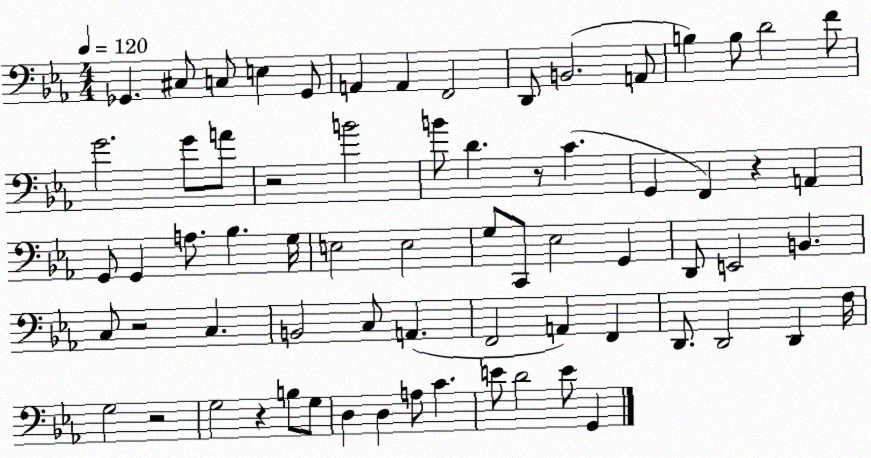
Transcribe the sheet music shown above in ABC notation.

X:1
T:
M:4/4
L:1/8
Q:1/4=120
K:Eb clef=bass
_G,,3 ^C, =C, =E,2 _G,, | =A,,2 =A,,2 F,,4 | D,, (=B,,6 =A,, | =B,2) =B, D4 F |
G6 G =A | z4 =B4 | =B D3 z (C3 | G,,2 F,,2) z2 =A,,2 |
G,, G,,2 =A,3/2 B,3 G,/2 | =E,4 =E,4 | G, C,, E,4 G,,2 | D,, =E,,4 =B,,3 |
C, z4 C,3 | =B,,4 C, (=A,,3 | F,,4 =A,,2) F,,2 | D,,3/2 D,,4 D,,2 F,/2 |
G,4 z4 | G,4 z2 =B, G, | D,2 D,2 =A, C3 | =E D4 =E G,,2 |]